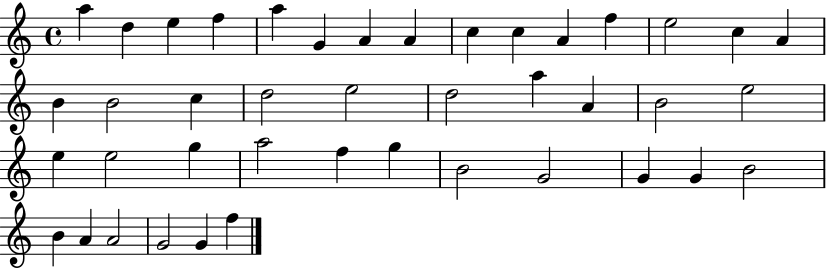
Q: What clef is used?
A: treble